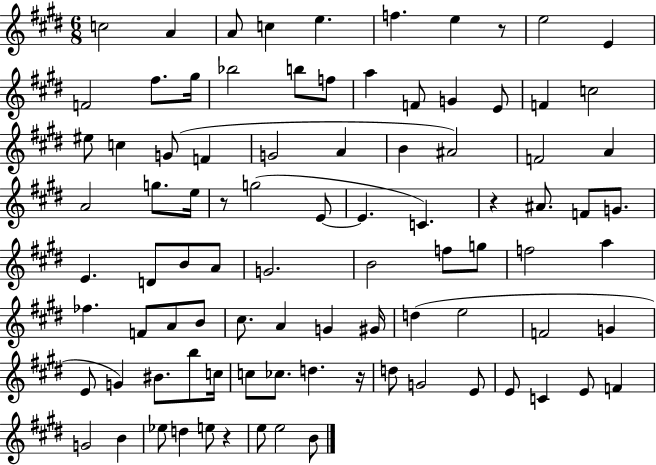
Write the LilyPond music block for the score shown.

{
  \clef treble
  \numericTimeSignature
  \time 6/8
  \key e \major
  c''2 a'4 | a'8 c''4 e''4. | f''4. e''4 r8 | e''2 e'4 | \break f'2 fis''8. gis''16 | bes''2 b''8 f''8 | a''4 f'8 g'4 e'8 | f'4 c''2 | \break eis''8 c''4 g'8( f'4 | g'2 a'4 | b'4 ais'2) | f'2 a'4 | \break a'2 g''8. e''16 | r8 g''2( e'8~ | e'4. c'4.) | r4 ais'8. f'8 g'8. | \break e'4. d'8 b'8 a'8 | g'2. | b'2 f''8 g''8 | f''2 a''4 | \break fes''4. f'8 a'8 b'8 | cis''8. a'4 g'4 gis'16 | d''4( e''2 | f'2 g'4 | \break e'8 g'4) bis'8. b''8 c''16 | c''8 ces''8. d''4. r16 | d''8 g'2 e'8 | e'8 c'4 e'8 f'4 | \break g'2 b'4 | ees''8 d''4 e''8 r4 | e''8 e''2 b'8 | \bar "|."
}